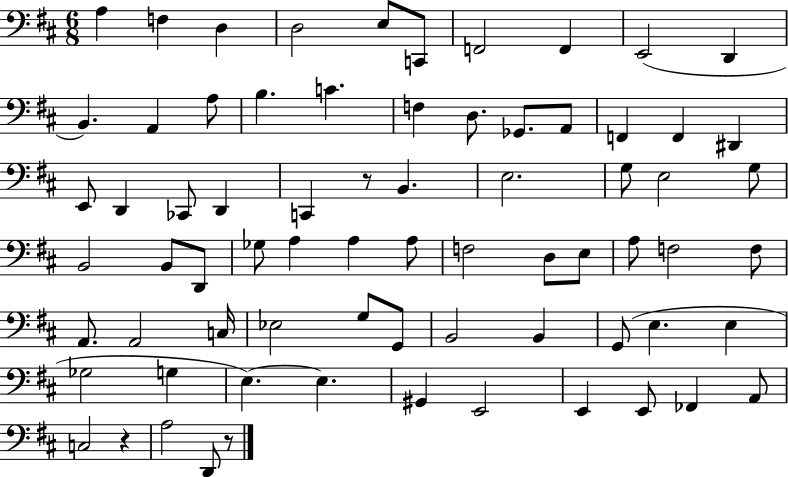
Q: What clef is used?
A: bass